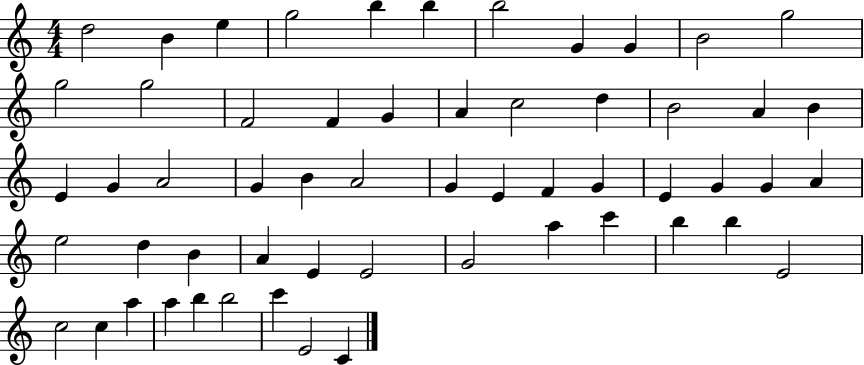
X:1
T:
M:4/4
L:1/8
K:C
d4 B2 e2 | g4 b2 b2 | b4 G2 G2 | B4 g4 |
g4 g4 | F4 F2 G2 | A2 c4 d2 | B4 A2 B2 |
E2 G2 A4 | G2 B2 A4 | G2 E2 F2 G2 | E2 G2 G2 A2 |
e4 d2 B2 | A2 E2 E4 | G4 a2 c'2 | b2 b2 E4 |
c4 c2 a2 | a2 b2 b4 | c'2 E4 C2 |]